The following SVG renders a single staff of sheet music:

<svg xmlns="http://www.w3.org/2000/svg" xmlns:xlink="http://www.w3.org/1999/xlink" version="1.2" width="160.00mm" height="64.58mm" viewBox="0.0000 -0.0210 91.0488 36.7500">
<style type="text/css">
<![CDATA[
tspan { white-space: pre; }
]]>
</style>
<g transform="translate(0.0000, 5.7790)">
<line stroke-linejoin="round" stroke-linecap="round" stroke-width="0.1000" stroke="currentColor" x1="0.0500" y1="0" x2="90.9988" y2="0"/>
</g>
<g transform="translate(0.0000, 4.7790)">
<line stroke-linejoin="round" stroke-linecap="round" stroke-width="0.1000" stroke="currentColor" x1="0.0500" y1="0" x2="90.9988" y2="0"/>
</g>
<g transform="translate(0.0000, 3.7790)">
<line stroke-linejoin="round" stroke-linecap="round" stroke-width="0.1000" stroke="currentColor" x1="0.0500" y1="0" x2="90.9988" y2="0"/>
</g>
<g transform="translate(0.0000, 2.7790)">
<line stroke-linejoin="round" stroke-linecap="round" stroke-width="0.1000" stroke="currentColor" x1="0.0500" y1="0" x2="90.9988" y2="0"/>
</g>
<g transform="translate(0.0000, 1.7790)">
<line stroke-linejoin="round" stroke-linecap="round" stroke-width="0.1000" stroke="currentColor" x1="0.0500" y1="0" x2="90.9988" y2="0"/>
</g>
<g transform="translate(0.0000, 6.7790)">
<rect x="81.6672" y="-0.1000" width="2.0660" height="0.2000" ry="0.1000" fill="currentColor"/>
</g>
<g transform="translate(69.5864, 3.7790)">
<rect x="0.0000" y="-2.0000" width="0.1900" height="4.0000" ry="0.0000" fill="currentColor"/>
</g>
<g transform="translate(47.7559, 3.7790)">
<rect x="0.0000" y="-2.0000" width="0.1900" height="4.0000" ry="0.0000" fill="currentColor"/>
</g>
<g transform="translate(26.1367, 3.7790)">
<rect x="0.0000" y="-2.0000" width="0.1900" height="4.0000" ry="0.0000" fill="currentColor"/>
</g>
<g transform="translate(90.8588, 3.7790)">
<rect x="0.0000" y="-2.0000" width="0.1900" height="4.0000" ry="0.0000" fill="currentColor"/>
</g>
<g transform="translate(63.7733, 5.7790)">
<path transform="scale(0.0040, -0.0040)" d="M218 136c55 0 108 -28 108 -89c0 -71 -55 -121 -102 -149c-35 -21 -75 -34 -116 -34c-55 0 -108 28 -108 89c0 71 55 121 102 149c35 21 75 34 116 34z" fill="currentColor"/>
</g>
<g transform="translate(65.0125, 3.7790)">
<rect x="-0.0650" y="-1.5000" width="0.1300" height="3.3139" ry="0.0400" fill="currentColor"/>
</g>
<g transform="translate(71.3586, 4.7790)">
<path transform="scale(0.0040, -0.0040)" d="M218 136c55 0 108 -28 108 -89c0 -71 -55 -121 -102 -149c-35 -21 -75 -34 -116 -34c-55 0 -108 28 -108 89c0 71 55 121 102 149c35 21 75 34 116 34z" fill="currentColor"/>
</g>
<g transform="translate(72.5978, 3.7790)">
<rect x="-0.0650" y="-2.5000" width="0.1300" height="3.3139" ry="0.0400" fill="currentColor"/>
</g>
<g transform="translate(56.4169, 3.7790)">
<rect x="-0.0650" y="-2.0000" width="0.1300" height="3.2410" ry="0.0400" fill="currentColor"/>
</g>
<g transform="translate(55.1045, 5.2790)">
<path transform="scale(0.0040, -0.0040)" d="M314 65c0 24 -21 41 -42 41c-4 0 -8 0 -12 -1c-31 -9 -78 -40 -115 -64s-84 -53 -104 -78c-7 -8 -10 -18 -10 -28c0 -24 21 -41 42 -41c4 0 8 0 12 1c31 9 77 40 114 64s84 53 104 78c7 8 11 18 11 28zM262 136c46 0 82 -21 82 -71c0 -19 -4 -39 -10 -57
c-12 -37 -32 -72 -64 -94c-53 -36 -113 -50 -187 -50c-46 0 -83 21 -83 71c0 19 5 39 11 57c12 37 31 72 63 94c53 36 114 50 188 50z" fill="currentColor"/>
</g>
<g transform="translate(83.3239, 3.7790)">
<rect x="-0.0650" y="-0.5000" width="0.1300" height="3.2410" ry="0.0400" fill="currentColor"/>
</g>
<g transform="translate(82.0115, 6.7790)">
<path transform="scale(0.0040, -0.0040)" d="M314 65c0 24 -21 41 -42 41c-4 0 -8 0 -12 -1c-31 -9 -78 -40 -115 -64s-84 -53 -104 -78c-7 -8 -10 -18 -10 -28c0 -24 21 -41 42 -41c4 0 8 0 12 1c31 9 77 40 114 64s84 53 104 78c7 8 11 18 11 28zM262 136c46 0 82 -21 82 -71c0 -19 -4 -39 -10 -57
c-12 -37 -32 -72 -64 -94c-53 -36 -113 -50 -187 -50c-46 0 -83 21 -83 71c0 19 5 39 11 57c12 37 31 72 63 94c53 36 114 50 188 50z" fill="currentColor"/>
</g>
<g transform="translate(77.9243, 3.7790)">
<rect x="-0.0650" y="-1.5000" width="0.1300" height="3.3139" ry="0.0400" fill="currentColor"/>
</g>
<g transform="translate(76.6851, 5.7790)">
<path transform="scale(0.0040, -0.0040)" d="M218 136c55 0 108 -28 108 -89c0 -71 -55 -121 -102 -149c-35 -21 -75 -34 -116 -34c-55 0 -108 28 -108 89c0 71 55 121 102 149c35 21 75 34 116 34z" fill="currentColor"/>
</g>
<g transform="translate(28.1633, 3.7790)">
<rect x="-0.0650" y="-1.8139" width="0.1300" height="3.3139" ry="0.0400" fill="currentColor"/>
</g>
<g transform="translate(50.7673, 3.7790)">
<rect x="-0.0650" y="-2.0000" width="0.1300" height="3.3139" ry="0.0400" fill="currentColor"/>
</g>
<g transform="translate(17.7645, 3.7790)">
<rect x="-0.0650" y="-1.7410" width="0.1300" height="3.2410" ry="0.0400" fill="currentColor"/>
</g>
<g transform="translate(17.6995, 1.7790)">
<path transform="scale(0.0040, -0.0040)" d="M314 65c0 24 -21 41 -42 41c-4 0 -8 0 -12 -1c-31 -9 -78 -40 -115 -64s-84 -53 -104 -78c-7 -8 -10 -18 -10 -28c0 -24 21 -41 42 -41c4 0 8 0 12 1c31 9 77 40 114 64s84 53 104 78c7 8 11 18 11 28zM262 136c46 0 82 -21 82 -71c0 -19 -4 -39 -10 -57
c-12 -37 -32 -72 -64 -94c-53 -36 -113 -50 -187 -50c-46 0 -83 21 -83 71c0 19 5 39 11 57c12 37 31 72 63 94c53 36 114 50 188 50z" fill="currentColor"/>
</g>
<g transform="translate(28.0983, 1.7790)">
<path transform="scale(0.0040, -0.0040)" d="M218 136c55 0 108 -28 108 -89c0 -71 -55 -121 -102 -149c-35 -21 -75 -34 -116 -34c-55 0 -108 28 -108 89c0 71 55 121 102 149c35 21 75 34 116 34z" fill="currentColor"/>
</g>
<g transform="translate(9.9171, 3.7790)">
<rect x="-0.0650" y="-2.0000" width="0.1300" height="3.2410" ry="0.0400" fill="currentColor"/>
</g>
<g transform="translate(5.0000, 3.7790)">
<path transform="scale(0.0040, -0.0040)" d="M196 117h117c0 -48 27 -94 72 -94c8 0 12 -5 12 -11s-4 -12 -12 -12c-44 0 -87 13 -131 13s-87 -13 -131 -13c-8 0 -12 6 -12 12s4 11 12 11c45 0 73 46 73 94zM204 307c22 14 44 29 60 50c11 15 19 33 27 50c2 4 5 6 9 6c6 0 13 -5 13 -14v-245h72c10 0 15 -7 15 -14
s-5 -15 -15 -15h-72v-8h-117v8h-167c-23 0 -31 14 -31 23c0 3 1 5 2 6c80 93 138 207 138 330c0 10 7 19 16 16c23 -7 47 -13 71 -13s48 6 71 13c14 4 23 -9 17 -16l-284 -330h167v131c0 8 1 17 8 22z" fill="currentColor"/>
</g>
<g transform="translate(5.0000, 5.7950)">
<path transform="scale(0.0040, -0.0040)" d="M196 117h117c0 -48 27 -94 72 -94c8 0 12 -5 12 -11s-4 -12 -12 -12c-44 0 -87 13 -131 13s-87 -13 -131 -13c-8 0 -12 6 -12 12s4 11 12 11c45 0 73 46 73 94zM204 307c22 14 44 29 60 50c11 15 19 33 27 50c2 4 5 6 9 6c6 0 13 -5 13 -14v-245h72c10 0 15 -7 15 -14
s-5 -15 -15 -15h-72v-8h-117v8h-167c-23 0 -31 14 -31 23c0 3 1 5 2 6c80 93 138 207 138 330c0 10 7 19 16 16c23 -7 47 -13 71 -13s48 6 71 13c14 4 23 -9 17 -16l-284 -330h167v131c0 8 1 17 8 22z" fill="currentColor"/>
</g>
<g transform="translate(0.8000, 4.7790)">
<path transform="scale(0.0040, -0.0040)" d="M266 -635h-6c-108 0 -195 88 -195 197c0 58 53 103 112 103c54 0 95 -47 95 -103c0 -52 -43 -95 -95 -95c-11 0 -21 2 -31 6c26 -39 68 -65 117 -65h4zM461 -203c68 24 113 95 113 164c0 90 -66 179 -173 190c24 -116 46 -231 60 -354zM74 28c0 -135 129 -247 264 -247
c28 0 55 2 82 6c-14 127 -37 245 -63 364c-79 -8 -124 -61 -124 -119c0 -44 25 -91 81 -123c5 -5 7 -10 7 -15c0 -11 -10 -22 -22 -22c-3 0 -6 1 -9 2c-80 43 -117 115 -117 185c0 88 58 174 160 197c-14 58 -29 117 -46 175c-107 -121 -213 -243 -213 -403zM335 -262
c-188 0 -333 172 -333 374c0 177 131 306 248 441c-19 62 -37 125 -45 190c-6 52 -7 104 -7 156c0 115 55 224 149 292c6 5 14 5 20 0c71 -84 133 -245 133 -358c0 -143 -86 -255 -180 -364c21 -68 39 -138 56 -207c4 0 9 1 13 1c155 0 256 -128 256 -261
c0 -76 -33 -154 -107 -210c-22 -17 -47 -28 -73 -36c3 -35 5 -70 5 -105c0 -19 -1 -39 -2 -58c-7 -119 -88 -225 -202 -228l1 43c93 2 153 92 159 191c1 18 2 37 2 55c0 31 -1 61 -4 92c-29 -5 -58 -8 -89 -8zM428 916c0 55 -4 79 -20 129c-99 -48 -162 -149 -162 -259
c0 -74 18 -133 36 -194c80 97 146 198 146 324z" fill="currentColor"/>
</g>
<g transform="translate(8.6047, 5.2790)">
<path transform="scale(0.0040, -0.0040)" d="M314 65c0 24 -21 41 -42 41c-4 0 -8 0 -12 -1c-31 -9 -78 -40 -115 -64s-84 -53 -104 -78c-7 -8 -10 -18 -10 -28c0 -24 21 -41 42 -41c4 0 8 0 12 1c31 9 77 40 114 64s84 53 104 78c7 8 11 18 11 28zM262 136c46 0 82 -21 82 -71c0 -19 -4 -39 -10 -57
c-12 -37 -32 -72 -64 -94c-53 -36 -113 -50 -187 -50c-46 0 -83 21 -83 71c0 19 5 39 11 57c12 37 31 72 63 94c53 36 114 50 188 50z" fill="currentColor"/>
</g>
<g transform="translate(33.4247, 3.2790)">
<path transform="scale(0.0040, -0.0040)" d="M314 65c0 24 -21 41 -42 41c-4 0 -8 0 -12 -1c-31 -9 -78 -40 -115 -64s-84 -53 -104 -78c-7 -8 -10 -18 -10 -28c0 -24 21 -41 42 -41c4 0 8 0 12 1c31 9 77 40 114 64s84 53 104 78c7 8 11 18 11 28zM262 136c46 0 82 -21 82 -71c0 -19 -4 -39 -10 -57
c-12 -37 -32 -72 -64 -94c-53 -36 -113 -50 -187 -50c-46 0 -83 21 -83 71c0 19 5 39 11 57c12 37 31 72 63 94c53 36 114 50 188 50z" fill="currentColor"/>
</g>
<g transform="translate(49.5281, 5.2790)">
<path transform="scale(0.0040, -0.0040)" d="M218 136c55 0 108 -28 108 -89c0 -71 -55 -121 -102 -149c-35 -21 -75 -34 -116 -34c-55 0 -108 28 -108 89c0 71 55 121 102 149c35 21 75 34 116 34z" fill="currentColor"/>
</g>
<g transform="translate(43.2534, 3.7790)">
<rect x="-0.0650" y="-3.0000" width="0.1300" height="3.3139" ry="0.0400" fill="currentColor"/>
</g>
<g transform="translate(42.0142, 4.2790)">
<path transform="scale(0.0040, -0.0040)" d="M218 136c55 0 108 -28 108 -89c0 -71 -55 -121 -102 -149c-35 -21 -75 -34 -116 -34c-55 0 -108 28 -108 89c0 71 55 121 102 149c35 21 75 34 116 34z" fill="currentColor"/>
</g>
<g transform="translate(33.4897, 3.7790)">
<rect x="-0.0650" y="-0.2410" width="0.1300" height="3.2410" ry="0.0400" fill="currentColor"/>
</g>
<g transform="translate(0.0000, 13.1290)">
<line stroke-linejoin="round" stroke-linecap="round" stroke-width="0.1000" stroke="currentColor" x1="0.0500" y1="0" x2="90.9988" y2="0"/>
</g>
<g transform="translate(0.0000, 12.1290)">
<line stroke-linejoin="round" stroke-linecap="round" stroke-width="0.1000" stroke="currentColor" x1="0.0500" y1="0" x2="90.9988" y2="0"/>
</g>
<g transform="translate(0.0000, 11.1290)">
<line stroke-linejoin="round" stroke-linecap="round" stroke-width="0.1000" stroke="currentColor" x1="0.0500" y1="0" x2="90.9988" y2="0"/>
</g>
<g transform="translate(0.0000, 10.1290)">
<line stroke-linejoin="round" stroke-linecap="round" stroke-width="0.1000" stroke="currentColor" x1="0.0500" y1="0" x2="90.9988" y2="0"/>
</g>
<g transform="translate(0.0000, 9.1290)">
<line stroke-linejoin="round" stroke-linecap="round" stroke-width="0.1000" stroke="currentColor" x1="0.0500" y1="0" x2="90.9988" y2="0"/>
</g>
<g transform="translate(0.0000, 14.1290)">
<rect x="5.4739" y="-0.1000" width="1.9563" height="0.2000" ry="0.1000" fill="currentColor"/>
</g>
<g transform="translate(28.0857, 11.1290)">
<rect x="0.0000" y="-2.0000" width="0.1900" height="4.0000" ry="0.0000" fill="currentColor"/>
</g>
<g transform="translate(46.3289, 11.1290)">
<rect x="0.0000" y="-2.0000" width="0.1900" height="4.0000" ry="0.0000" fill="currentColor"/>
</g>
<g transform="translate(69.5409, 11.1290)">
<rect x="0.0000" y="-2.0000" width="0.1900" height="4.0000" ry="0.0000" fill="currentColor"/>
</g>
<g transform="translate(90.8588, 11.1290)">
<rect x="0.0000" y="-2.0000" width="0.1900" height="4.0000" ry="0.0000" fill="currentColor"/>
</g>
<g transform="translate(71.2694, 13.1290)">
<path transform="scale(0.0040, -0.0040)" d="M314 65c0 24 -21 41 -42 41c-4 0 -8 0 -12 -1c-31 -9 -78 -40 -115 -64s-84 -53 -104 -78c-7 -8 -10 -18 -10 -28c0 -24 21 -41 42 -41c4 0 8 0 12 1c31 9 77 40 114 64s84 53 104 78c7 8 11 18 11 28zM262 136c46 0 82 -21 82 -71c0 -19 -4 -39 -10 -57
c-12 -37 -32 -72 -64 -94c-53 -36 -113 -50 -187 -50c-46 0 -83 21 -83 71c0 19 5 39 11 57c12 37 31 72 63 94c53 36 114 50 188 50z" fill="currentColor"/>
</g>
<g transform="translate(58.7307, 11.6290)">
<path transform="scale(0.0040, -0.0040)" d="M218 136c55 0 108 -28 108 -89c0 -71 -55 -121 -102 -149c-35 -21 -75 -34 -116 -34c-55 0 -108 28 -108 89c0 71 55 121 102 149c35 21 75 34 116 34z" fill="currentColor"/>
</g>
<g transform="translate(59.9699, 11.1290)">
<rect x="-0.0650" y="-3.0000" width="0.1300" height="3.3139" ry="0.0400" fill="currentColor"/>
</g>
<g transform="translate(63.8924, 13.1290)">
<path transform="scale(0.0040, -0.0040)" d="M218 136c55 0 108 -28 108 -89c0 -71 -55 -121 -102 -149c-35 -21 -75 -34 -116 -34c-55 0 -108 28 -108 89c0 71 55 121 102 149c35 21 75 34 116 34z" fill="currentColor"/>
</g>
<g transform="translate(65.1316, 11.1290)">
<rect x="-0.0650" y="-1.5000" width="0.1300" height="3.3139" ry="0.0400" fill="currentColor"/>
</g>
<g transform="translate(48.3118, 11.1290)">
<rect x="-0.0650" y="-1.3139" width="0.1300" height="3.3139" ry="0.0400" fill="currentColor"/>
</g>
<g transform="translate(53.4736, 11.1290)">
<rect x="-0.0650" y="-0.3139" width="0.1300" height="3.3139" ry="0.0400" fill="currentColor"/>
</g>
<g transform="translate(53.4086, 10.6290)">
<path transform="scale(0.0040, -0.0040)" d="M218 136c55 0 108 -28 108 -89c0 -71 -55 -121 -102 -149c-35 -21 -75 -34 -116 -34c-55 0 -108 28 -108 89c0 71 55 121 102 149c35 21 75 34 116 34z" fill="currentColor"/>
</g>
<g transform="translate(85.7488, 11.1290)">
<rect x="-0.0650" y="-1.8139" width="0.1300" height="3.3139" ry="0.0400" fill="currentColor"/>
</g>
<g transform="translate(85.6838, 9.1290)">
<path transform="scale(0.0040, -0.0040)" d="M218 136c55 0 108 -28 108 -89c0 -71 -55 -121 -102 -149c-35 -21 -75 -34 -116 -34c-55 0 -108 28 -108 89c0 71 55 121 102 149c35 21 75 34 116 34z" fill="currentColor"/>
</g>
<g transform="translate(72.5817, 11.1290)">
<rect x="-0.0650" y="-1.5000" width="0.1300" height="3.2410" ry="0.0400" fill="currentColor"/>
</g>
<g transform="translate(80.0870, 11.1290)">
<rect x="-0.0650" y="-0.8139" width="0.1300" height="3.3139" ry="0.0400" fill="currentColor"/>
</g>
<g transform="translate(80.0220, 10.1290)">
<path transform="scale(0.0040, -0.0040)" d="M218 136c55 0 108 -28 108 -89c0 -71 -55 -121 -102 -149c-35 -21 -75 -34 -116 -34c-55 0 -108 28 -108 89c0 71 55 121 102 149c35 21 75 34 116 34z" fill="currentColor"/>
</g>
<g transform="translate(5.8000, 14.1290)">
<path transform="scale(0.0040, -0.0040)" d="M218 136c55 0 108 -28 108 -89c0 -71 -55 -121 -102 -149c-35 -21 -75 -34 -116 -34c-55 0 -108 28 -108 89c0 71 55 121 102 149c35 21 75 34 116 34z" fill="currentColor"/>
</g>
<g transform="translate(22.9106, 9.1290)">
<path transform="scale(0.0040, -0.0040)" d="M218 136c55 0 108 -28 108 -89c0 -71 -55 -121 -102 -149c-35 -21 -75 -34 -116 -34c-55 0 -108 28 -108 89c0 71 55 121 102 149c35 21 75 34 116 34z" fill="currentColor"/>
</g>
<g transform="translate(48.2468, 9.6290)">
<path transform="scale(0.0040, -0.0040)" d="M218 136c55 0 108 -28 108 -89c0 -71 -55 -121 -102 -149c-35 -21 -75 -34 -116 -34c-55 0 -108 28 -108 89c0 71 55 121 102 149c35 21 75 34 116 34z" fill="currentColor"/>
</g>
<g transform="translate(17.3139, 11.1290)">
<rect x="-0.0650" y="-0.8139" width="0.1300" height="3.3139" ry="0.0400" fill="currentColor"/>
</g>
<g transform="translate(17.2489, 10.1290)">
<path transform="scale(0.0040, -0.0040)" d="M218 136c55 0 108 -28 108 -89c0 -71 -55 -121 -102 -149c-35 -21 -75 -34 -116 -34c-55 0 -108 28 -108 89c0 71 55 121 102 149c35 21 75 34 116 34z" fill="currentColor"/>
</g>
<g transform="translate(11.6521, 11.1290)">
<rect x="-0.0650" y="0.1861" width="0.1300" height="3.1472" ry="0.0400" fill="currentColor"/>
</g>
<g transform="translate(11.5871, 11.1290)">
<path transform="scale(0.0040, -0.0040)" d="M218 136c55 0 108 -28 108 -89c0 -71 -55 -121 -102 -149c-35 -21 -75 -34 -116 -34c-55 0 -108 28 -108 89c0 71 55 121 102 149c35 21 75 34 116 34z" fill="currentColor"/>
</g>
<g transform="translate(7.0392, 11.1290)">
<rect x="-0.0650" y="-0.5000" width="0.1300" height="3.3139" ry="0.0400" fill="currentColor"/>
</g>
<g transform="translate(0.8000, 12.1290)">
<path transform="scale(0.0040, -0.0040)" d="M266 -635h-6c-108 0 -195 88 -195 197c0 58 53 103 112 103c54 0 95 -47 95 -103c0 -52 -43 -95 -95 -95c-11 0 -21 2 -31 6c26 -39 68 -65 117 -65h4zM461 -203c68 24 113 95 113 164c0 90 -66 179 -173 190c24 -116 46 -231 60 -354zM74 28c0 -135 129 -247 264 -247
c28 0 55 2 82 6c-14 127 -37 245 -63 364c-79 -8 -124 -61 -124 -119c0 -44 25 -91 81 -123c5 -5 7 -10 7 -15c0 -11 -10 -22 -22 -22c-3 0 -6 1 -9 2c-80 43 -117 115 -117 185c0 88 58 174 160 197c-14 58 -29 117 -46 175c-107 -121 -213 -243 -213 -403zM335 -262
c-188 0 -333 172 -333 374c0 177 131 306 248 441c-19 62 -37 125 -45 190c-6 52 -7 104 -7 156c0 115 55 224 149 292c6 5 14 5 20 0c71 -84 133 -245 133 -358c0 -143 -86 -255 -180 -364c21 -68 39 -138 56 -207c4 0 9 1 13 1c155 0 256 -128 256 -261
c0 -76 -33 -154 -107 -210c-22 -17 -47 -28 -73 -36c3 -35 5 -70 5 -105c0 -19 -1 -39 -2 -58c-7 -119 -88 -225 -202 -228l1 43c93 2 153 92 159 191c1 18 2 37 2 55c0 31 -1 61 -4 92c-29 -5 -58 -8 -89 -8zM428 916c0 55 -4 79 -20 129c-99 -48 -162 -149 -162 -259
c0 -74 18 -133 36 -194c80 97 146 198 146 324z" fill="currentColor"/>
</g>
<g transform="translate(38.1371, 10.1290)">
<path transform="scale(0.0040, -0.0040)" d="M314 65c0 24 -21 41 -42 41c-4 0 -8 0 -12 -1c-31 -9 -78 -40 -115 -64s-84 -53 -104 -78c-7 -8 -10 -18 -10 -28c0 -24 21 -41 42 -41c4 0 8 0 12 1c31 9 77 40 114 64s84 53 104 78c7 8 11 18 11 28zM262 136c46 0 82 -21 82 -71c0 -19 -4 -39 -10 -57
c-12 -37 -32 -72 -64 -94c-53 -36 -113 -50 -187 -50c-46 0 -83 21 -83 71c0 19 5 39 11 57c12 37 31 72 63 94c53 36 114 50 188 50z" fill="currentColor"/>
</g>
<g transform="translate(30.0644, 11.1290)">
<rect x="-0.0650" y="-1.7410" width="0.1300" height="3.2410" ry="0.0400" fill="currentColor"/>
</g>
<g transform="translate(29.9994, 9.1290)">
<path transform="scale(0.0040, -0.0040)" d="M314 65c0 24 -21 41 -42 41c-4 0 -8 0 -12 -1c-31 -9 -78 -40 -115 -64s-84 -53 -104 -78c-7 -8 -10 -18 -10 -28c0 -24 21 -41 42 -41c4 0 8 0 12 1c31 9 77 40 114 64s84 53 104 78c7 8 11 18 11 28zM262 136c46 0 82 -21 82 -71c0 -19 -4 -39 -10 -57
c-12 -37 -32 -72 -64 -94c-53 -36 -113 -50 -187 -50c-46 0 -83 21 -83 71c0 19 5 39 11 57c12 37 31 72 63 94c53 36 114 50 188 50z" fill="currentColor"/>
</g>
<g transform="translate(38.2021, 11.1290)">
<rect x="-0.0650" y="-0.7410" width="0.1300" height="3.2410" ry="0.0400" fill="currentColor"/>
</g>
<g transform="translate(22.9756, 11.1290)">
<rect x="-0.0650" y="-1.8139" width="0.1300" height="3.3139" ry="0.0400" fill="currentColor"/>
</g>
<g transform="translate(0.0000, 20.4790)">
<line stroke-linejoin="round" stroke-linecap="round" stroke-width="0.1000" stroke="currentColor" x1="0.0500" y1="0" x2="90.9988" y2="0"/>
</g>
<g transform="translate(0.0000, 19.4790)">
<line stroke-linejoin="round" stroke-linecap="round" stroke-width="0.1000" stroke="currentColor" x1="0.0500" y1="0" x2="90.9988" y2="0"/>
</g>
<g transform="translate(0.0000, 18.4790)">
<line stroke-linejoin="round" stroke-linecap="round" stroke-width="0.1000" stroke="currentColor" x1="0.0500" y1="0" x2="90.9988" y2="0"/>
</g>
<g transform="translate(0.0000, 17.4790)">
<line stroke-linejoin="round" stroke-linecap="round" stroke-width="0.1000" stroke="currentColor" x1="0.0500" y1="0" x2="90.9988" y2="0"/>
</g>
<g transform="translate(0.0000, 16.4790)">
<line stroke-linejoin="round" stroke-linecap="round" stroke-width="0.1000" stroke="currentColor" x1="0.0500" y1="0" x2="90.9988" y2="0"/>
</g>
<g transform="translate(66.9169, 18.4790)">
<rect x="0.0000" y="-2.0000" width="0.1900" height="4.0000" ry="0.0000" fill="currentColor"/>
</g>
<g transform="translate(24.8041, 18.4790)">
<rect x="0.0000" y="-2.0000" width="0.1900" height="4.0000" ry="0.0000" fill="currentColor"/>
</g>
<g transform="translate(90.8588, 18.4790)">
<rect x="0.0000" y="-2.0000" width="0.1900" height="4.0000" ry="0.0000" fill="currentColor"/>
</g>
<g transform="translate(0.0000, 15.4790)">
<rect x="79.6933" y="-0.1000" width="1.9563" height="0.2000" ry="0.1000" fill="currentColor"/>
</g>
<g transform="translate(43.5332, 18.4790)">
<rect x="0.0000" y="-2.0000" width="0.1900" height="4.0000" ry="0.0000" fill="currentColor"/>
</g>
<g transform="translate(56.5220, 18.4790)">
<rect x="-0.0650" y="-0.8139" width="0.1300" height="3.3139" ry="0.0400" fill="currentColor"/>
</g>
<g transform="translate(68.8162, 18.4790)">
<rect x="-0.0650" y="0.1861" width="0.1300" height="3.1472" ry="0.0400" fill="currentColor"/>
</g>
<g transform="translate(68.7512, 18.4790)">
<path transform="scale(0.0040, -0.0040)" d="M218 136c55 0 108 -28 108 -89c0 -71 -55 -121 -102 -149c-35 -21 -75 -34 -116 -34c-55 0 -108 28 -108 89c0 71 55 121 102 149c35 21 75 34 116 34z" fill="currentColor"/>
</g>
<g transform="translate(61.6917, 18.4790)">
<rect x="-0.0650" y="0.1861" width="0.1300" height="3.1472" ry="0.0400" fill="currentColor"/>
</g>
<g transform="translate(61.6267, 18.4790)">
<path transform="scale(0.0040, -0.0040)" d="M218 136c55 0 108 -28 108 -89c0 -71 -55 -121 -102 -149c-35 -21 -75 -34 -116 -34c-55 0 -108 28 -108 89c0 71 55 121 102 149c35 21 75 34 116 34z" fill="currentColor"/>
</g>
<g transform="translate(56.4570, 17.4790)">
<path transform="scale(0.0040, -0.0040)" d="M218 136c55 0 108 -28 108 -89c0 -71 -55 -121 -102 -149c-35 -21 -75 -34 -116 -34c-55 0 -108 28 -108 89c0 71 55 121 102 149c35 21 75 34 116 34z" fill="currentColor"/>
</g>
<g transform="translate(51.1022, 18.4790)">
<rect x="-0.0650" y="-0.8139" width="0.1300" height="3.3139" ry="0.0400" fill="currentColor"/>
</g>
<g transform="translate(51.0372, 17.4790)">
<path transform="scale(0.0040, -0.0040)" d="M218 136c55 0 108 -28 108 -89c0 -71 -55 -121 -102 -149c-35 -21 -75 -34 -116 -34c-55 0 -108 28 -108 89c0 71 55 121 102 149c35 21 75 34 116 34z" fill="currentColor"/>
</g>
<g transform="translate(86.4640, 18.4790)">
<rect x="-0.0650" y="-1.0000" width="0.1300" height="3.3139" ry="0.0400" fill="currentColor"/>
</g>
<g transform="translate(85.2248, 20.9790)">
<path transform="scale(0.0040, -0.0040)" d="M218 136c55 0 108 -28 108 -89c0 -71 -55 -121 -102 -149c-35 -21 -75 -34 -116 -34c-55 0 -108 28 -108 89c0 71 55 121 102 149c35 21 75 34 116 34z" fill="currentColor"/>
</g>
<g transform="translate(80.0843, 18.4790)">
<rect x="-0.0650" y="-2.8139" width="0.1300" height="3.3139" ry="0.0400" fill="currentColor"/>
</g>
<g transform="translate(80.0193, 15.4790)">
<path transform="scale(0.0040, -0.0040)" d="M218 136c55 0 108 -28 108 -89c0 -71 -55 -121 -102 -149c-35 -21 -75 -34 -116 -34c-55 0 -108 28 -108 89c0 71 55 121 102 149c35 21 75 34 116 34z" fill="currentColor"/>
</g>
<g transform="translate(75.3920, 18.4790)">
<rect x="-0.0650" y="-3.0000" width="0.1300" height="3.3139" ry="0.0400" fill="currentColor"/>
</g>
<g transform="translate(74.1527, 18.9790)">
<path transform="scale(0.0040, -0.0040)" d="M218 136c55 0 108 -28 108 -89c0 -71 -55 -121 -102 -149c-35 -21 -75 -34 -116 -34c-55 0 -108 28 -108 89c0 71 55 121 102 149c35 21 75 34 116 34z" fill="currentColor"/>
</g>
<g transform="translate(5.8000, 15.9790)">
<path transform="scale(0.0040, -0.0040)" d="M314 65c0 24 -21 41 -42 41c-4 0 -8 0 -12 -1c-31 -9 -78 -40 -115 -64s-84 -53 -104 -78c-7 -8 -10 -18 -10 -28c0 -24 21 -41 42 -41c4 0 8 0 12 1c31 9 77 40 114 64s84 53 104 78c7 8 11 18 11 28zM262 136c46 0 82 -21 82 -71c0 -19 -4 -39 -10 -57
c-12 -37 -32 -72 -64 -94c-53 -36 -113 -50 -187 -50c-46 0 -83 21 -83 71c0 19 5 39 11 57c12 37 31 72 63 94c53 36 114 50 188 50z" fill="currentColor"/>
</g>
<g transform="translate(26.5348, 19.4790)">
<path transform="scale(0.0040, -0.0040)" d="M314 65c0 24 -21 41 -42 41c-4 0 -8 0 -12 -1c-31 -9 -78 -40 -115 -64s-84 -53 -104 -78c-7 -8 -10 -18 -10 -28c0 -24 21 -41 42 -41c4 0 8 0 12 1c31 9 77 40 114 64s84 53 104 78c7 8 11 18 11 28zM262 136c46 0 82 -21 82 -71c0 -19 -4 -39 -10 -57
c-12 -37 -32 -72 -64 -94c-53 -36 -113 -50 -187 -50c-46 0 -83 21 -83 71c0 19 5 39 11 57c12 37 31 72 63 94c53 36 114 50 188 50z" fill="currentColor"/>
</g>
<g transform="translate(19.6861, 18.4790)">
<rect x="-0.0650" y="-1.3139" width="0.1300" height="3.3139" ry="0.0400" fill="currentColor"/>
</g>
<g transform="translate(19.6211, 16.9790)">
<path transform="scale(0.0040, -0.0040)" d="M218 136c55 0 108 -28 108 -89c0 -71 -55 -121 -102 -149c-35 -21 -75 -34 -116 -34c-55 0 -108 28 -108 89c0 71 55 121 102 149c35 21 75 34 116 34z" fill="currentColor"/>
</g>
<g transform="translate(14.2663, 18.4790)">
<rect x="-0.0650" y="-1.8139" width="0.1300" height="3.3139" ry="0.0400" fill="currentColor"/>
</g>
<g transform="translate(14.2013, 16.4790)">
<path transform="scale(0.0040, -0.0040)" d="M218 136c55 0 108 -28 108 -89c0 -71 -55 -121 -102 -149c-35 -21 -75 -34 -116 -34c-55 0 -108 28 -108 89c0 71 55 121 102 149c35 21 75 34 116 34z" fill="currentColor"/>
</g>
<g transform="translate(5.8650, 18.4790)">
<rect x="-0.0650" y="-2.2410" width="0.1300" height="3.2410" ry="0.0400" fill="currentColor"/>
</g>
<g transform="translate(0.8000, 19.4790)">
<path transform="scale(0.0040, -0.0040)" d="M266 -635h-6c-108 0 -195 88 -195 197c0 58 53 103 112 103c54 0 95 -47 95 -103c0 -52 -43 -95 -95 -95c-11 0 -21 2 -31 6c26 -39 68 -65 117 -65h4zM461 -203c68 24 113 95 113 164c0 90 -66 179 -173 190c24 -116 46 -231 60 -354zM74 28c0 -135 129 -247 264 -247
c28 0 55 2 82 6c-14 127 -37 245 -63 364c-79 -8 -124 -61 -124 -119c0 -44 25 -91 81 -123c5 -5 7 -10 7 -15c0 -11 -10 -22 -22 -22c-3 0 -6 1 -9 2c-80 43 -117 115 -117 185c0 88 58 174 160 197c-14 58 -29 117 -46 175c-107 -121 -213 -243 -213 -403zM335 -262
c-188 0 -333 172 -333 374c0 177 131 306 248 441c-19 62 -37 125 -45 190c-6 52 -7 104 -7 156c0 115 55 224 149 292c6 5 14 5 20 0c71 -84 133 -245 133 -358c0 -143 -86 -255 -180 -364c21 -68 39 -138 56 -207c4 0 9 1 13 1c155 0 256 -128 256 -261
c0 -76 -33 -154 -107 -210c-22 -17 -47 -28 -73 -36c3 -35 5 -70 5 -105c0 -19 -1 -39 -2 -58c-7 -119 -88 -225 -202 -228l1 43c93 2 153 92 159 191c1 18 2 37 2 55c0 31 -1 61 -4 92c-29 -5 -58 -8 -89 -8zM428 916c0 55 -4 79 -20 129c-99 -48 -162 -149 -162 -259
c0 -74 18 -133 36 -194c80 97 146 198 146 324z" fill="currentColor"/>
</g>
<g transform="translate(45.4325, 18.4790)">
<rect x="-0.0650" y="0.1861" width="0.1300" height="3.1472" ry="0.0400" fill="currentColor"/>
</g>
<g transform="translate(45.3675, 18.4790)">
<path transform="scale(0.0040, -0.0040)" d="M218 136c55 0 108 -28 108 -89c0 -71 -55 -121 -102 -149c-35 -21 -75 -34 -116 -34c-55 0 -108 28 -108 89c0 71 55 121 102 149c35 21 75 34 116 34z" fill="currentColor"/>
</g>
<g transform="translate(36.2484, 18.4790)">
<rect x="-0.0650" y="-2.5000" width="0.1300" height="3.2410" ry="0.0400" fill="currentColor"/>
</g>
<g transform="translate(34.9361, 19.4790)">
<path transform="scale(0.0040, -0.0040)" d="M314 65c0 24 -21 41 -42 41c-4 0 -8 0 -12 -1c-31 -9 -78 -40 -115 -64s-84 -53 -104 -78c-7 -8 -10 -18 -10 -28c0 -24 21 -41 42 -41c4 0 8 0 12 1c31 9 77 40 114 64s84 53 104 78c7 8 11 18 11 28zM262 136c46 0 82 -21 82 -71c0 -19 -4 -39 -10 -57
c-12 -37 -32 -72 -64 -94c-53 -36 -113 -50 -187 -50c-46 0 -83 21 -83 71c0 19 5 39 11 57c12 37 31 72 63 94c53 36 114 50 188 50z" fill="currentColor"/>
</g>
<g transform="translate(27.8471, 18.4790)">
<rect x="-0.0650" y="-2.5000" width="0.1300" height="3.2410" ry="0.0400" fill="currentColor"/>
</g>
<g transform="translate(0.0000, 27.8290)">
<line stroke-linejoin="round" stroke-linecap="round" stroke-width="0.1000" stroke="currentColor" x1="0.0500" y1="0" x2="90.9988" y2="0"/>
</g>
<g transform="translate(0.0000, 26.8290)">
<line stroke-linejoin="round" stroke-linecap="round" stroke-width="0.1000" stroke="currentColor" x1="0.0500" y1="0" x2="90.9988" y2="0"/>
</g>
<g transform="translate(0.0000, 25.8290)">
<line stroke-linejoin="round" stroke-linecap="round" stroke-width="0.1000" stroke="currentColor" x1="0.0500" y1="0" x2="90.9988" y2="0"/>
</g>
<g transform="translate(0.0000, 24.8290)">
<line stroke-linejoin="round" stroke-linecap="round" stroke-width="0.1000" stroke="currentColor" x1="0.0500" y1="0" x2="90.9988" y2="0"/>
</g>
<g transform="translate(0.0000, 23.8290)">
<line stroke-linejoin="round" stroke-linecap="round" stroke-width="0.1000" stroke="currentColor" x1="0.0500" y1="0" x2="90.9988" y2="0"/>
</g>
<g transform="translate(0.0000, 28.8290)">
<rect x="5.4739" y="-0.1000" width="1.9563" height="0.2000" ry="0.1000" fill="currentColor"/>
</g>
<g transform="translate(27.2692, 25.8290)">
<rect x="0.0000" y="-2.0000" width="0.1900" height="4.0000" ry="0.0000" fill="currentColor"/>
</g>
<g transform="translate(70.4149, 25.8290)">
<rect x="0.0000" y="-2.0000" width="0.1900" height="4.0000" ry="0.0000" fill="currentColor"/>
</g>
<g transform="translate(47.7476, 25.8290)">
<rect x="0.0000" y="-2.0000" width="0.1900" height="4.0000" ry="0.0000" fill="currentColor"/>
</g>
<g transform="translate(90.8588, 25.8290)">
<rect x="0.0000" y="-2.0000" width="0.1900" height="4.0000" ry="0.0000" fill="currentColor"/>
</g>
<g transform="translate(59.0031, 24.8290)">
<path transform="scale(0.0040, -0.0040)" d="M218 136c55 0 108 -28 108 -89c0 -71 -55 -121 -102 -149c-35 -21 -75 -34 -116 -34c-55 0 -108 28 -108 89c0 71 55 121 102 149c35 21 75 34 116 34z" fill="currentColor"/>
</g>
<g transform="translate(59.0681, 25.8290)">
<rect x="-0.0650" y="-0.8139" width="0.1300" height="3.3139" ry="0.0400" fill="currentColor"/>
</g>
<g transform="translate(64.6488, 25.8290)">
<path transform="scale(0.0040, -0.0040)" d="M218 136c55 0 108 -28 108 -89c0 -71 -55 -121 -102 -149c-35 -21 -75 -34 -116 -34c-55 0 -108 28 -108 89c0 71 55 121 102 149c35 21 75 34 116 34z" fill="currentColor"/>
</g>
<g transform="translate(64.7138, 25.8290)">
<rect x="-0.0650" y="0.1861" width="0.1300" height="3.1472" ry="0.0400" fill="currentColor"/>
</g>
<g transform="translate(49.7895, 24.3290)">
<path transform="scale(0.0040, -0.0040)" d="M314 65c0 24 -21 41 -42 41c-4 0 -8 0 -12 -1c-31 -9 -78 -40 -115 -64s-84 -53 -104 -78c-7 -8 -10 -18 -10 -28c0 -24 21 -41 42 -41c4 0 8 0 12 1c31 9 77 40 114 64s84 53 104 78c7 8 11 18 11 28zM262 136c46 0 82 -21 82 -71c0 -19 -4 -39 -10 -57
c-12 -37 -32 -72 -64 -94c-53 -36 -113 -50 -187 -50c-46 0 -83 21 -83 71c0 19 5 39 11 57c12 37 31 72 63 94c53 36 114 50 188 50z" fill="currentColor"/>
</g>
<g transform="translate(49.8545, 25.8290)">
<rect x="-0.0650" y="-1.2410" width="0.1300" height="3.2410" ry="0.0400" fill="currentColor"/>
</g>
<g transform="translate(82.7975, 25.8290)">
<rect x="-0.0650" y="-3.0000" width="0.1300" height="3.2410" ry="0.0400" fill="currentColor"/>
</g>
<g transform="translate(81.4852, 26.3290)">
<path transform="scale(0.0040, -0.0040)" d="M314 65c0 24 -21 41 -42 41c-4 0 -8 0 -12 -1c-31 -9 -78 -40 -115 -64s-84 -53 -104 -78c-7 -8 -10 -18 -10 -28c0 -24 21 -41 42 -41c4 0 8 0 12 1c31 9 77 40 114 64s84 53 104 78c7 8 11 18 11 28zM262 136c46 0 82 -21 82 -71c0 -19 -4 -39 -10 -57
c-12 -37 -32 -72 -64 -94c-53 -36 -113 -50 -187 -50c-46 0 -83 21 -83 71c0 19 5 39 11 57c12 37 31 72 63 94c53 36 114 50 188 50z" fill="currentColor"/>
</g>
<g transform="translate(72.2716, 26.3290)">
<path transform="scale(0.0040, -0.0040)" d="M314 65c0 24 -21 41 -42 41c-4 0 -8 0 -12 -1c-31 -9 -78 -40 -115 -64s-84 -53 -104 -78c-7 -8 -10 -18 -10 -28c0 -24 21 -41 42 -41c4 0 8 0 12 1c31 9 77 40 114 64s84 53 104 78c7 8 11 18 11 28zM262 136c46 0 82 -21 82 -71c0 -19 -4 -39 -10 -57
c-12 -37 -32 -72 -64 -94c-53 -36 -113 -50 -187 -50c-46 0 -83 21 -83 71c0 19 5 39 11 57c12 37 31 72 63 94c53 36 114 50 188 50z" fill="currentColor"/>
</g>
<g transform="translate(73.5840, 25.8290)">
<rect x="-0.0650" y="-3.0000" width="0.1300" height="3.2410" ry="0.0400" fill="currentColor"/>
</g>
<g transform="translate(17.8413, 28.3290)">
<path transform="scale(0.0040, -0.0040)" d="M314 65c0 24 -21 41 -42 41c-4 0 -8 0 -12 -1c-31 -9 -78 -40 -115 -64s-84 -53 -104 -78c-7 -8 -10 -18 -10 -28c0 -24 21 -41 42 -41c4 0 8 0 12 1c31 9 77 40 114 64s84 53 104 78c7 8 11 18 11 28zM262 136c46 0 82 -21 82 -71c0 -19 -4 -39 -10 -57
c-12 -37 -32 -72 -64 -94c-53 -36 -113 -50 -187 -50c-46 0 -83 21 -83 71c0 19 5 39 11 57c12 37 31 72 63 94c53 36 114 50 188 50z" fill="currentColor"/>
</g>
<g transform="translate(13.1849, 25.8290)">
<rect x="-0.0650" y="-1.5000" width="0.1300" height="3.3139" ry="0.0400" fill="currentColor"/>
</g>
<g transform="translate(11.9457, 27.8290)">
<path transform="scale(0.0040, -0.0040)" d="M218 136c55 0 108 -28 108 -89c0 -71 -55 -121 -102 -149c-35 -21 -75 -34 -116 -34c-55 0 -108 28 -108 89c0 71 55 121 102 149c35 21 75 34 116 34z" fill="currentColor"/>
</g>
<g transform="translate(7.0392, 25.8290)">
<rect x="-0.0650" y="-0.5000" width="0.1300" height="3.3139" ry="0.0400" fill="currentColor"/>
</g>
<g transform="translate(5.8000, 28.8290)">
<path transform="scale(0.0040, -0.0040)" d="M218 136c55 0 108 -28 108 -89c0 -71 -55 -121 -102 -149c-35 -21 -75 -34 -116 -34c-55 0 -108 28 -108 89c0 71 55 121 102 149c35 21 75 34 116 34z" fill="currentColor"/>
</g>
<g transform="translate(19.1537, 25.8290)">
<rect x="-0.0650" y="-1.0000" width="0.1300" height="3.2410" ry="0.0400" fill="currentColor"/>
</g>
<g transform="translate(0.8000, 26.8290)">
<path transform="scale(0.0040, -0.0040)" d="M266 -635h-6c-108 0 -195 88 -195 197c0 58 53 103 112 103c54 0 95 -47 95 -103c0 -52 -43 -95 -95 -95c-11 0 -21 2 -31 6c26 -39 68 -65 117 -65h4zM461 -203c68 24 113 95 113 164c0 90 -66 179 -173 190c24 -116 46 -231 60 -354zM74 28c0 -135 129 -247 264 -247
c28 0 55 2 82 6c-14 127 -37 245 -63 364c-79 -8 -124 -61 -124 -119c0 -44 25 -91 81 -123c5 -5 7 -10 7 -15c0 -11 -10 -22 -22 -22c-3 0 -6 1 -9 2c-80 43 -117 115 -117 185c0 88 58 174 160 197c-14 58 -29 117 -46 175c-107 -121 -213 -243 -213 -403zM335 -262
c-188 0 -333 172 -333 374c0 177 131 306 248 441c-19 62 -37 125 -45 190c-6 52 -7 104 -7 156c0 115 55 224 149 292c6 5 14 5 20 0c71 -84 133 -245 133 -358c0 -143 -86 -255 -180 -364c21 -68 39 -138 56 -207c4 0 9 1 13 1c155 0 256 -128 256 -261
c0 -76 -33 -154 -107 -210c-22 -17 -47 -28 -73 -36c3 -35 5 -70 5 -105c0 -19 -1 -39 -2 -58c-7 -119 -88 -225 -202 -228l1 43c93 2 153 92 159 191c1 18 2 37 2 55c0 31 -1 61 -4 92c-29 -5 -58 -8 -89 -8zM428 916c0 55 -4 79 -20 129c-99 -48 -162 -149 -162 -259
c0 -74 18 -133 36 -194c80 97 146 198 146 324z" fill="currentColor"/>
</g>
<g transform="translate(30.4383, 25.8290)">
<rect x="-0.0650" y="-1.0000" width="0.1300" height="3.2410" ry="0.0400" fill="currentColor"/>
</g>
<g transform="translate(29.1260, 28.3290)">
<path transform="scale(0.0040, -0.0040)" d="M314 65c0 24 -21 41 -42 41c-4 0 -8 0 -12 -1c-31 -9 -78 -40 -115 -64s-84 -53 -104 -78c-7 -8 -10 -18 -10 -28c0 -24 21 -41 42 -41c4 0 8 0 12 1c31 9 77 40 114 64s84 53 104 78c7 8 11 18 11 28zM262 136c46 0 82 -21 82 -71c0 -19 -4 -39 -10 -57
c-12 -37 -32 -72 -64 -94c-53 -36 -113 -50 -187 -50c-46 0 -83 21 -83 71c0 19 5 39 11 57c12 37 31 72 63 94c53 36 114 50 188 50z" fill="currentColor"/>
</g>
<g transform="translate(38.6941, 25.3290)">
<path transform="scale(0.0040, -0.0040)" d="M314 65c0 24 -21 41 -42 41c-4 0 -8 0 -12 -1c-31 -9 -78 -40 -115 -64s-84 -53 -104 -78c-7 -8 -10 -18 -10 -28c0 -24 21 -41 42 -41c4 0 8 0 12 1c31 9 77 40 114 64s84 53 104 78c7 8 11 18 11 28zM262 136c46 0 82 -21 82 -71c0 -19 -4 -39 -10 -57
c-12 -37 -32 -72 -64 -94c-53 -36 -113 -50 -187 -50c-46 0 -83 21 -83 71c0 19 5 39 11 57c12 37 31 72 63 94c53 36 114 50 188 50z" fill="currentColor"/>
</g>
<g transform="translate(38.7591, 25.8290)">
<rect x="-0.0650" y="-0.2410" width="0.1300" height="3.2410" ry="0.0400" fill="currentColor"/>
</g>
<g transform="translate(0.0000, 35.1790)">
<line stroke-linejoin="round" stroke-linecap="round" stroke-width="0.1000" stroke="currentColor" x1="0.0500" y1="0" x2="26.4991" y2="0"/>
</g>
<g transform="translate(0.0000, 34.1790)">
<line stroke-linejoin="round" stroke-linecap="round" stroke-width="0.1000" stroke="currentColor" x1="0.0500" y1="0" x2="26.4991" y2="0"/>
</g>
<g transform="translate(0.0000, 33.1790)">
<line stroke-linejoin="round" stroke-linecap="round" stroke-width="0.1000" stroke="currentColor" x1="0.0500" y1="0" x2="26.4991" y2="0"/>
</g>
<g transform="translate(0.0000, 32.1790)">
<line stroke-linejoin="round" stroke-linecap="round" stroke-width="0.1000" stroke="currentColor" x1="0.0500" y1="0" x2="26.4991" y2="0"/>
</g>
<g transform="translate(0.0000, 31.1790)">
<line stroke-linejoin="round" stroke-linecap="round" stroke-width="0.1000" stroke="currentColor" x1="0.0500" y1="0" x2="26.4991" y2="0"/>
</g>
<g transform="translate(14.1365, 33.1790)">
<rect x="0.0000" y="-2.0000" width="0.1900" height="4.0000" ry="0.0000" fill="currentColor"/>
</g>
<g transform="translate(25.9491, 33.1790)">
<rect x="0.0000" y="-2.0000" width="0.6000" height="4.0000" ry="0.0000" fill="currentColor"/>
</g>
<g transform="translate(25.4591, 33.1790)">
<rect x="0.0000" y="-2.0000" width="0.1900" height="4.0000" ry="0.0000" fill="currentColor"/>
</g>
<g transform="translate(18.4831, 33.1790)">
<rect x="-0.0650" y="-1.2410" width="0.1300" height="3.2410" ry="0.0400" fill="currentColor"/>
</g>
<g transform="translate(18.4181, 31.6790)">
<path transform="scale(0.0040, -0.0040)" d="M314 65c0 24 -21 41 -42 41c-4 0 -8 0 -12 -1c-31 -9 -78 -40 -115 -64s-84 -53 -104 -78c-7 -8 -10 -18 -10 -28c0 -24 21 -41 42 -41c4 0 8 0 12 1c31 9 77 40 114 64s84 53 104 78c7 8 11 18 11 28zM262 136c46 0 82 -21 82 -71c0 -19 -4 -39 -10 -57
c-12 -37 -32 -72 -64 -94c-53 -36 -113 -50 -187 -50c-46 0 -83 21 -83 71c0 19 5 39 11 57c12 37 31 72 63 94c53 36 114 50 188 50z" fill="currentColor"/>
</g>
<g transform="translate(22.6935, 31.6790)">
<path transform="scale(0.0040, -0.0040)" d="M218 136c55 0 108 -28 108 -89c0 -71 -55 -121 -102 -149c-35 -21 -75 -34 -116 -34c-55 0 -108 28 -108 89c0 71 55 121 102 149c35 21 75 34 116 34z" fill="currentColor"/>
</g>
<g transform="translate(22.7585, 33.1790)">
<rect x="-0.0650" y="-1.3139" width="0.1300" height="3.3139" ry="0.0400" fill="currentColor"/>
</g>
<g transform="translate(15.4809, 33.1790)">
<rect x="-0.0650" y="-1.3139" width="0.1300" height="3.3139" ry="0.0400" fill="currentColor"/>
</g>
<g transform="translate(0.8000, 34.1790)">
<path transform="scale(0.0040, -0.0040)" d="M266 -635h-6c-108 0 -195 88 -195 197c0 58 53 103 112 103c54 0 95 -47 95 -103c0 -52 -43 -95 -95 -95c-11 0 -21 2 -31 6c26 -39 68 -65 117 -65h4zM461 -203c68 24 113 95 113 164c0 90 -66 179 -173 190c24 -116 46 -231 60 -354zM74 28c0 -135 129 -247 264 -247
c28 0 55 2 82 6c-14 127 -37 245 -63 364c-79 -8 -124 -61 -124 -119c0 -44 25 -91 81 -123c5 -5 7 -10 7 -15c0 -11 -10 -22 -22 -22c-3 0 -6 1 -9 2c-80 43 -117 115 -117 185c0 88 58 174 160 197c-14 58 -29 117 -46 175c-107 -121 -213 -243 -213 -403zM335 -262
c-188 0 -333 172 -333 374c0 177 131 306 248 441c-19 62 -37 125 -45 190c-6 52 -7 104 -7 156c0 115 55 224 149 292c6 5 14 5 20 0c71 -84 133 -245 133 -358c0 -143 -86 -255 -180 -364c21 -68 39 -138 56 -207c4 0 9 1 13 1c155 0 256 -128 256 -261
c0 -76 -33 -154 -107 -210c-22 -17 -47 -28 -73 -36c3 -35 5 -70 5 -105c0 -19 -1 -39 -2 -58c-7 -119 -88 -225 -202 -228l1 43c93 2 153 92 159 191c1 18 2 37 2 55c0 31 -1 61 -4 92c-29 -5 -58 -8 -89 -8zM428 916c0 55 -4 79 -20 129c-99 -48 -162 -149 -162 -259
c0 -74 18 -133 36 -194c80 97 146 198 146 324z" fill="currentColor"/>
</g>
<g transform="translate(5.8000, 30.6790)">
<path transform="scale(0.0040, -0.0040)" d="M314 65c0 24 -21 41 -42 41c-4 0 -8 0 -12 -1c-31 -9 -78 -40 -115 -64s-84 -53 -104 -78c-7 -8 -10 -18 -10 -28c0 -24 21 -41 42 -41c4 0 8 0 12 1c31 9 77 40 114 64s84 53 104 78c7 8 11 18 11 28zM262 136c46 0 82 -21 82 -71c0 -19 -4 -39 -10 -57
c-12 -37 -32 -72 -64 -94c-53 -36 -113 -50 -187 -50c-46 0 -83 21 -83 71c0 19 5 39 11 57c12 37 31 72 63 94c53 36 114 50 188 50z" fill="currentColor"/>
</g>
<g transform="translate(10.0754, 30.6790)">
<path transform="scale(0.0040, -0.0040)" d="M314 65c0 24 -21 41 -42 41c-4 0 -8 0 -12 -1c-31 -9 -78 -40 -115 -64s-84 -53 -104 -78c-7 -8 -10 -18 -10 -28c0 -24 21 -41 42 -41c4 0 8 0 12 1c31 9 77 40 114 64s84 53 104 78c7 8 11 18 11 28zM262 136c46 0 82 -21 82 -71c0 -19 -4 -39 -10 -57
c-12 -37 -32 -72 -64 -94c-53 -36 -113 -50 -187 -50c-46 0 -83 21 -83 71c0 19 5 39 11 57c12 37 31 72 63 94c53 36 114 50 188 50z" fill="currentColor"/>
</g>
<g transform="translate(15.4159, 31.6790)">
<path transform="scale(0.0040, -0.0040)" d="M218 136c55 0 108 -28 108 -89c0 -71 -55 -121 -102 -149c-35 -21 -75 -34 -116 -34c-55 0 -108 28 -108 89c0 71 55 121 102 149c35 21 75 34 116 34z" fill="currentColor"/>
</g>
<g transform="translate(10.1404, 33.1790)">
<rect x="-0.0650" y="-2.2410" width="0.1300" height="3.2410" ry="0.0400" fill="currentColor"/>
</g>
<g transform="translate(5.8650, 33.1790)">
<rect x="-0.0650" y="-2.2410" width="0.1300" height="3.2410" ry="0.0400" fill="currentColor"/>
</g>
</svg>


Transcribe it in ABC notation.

X:1
T:
M:4/4
L:1/8
K:C
F4 f4 | f2 c4 A2 | F2 F4 E2 | G2 E2 C4 |
C2 B2 d2 f2 | f4 d4 | e2 c2 A2 E2 | E4 d2 f2 |
g4 f2 e2 | G4 G4 | B2 d2 d2 B2 | B2 A2 a2 D2 |
C2 E2 D4 | D4 c4 | e4 d2 B2 | A4 A4 |
g4 g4 | e2 e4 e2 |]